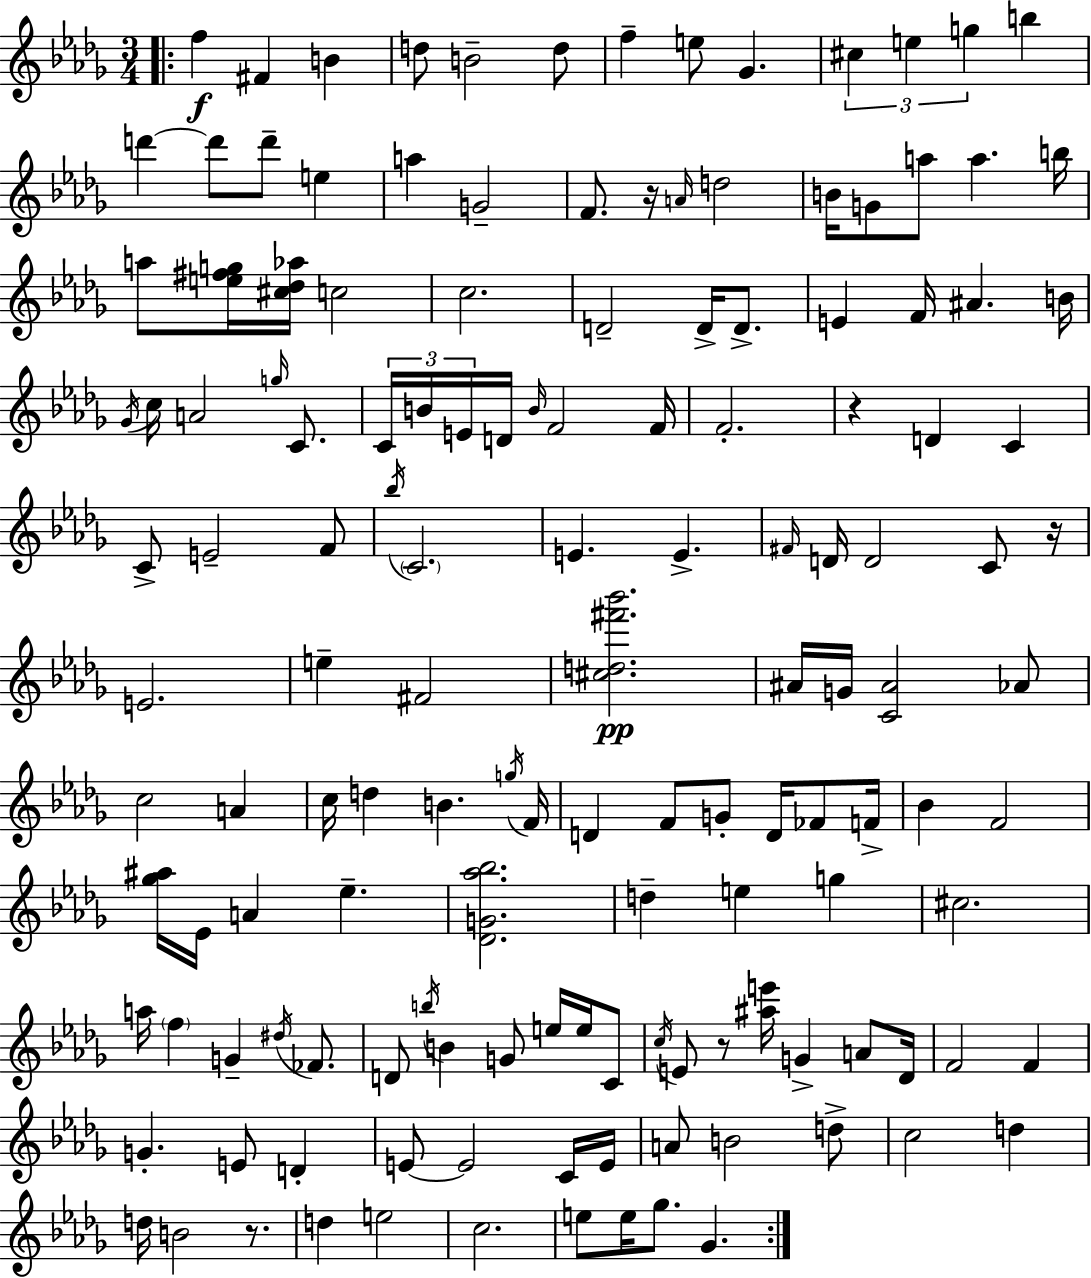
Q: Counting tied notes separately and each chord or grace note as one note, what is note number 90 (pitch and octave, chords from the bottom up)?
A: Eb4